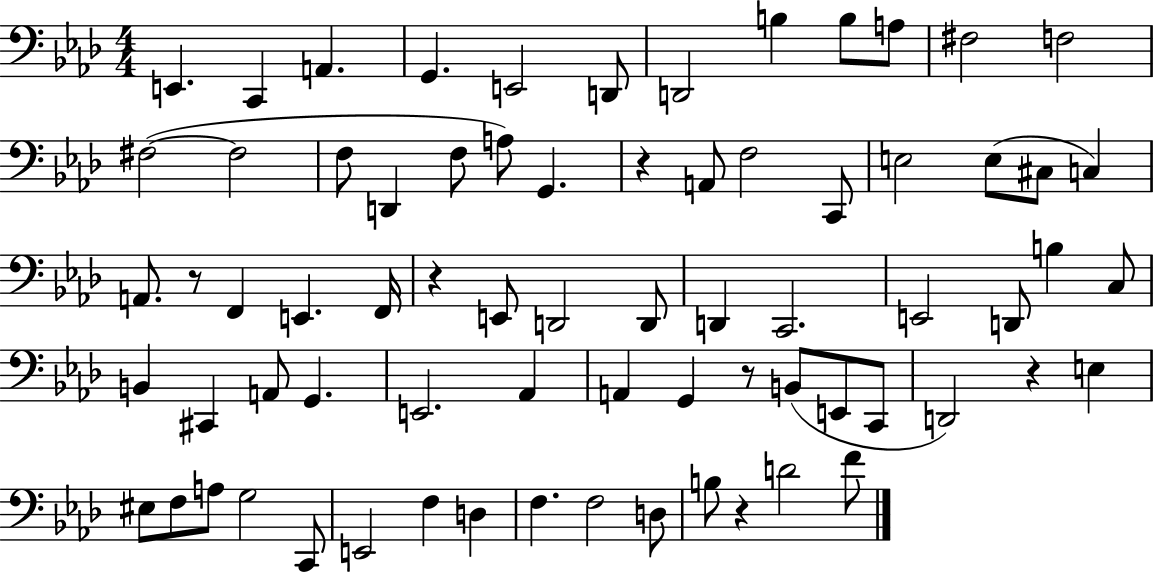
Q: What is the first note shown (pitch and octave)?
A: E2